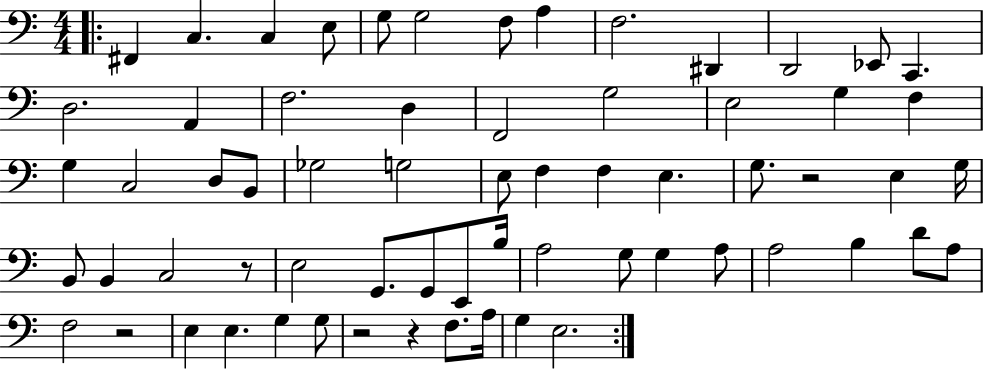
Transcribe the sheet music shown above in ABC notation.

X:1
T:
M:4/4
L:1/8
K:C clef=bass
|: ^F,,2 C,3 C,2 E, | G, G,4 F, A,2 | F,6 ^D,,2 | D,,4 _E,, C,,3 |
D,6 A,,2 | F,6 D,2 | F,,4 G,4 | E,4 G,2 F,2 |
G,2 C,4 D, B,, | _G,4 =G,4 | E, F,2 F,2 E,3 | G,3/2 z4 E,2 G,/2 |
B,, B,,2 C,4 z | E,4 G,,3/2 G,, E,, B,/2 | A,4 G, G,2 A, | A,4 B,2 D A, |
F,4 z4 | E,2 E,3 G,2 G, | z4 z2 F,3/2 A,/2 | G,2 E,6 :|